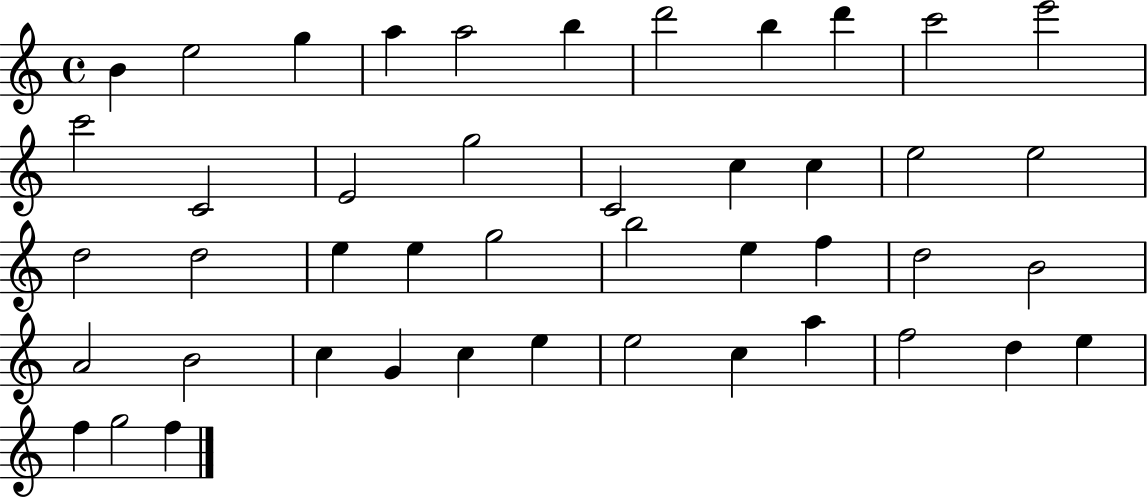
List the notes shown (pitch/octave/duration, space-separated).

B4/q E5/h G5/q A5/q A5/h B5/q D6/h B5/q D6/q C6/h E6/h C6/h C4/h E4/h G5/h C4/h C5/q C5/q E5/h E5/h D5/h D5/h E5/q E5/q G5/h B5/h E5/q F5/q D5/h B4/h A4/h B4/h C5/q G4/q C5/q E5/q E5/h C5/q A5/q F5/h D5/q E5/q F5/q G5/h F5/q